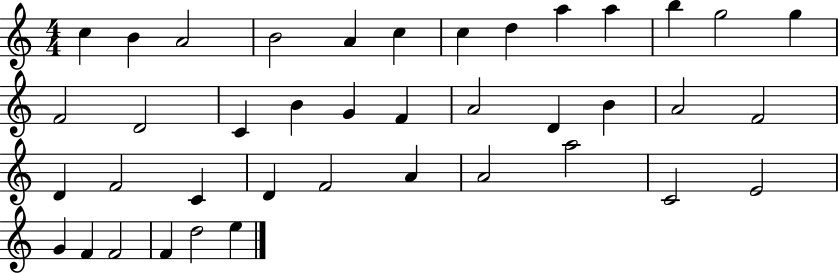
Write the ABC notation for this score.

X:1
T:
M:4/4
L:1/8
K:C
c2 B2 A4 | B4 A2 c2 | c2 d2 a2 a2 | b2 g4 g2 |
F4 D4 | C2 B2 G2 F2 | A4 D2 B2 | A4 F4 |
D2 F4 C2 | D2 F4 A2 | A4 a4 | C4 E4 |
G2 F2 F4 | F2 d4 e2 |]